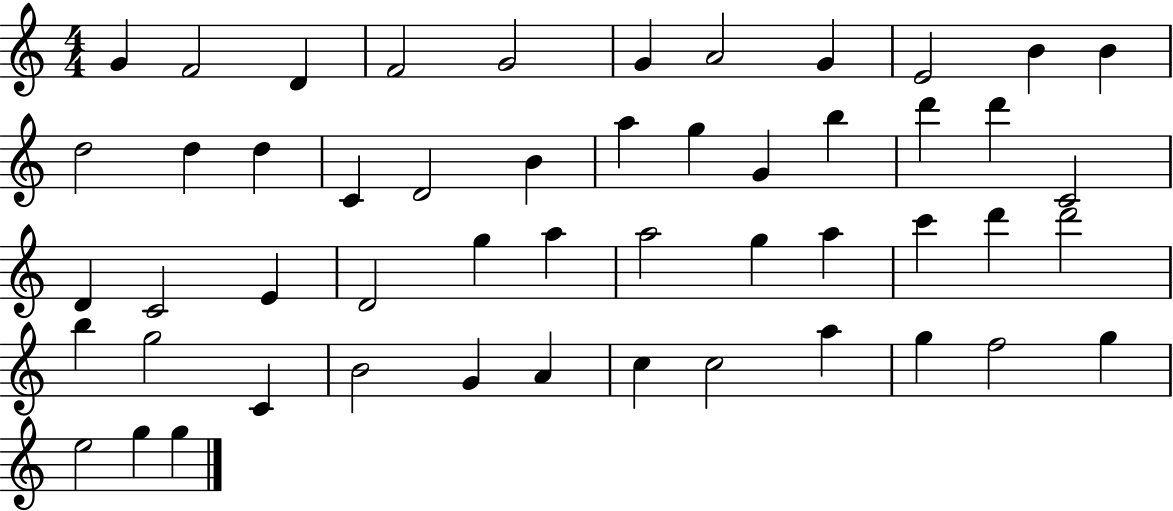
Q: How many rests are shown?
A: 0